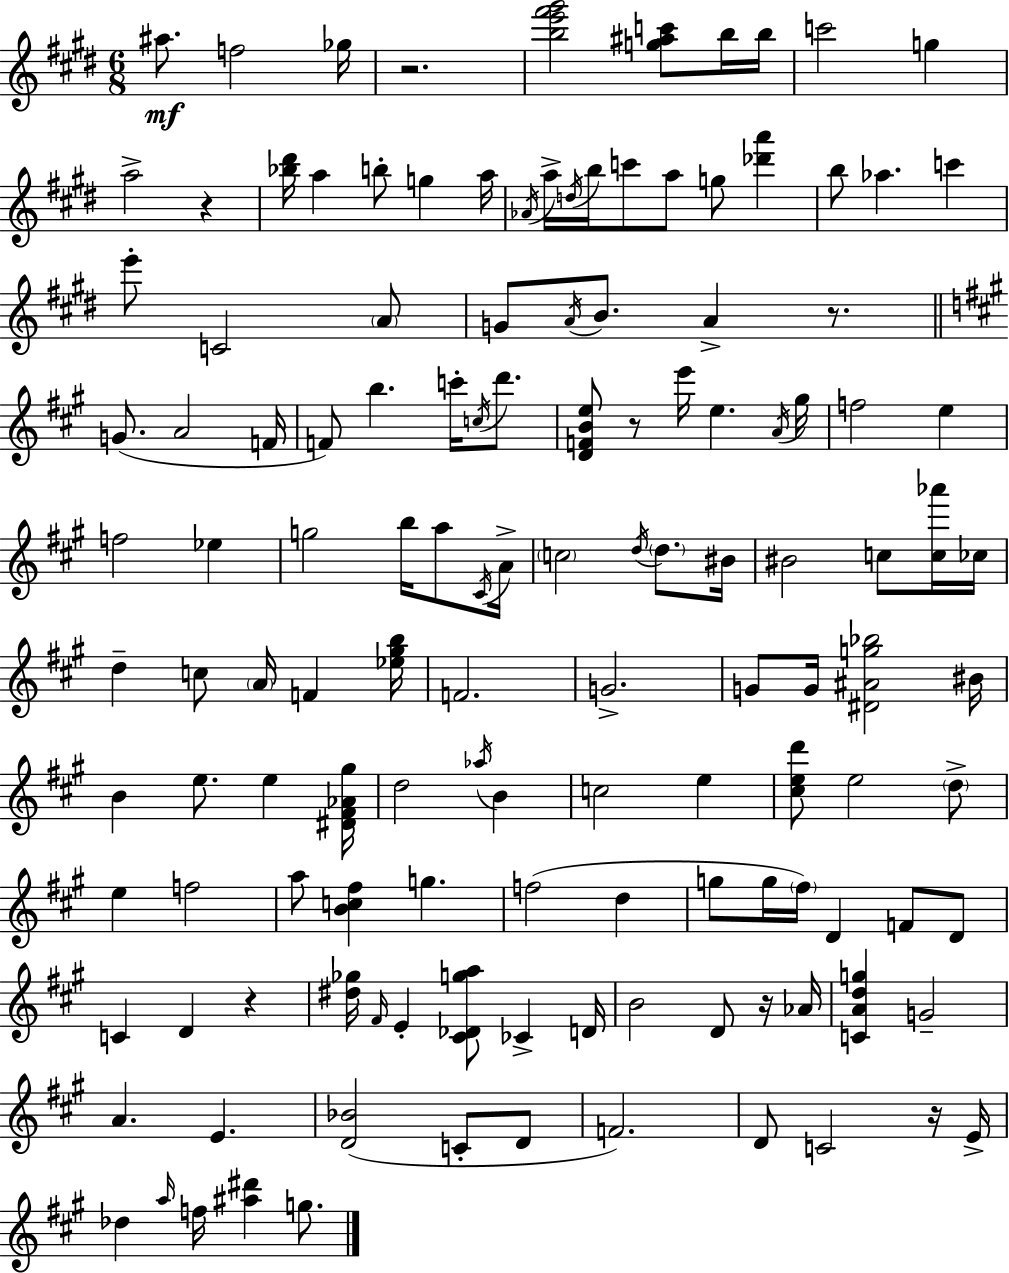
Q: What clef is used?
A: treble